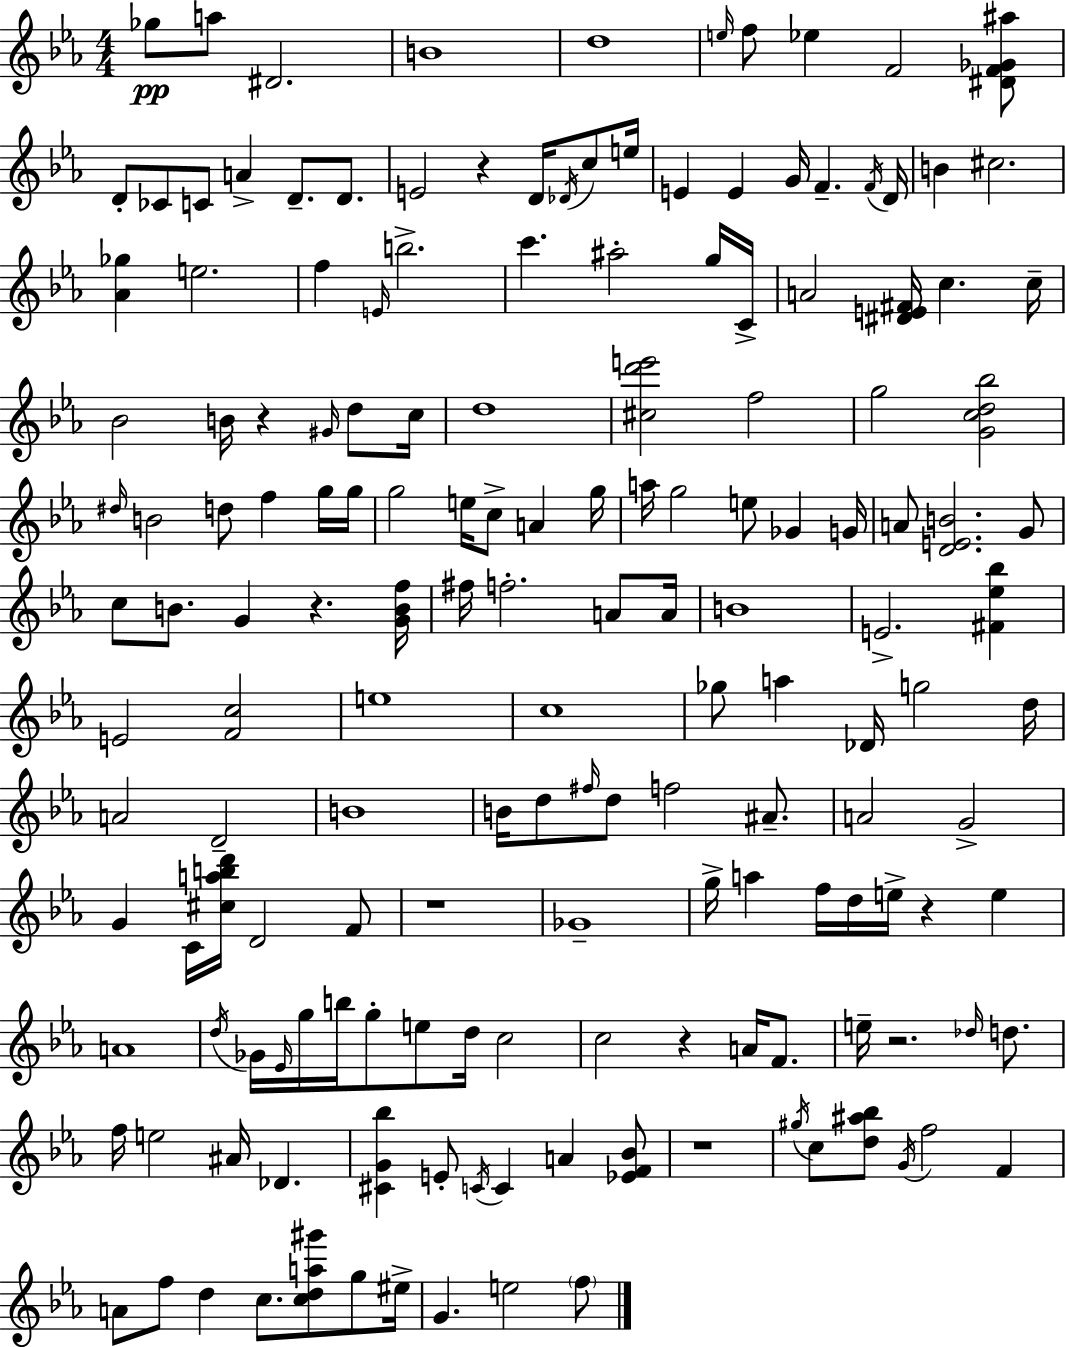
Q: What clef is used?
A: treble